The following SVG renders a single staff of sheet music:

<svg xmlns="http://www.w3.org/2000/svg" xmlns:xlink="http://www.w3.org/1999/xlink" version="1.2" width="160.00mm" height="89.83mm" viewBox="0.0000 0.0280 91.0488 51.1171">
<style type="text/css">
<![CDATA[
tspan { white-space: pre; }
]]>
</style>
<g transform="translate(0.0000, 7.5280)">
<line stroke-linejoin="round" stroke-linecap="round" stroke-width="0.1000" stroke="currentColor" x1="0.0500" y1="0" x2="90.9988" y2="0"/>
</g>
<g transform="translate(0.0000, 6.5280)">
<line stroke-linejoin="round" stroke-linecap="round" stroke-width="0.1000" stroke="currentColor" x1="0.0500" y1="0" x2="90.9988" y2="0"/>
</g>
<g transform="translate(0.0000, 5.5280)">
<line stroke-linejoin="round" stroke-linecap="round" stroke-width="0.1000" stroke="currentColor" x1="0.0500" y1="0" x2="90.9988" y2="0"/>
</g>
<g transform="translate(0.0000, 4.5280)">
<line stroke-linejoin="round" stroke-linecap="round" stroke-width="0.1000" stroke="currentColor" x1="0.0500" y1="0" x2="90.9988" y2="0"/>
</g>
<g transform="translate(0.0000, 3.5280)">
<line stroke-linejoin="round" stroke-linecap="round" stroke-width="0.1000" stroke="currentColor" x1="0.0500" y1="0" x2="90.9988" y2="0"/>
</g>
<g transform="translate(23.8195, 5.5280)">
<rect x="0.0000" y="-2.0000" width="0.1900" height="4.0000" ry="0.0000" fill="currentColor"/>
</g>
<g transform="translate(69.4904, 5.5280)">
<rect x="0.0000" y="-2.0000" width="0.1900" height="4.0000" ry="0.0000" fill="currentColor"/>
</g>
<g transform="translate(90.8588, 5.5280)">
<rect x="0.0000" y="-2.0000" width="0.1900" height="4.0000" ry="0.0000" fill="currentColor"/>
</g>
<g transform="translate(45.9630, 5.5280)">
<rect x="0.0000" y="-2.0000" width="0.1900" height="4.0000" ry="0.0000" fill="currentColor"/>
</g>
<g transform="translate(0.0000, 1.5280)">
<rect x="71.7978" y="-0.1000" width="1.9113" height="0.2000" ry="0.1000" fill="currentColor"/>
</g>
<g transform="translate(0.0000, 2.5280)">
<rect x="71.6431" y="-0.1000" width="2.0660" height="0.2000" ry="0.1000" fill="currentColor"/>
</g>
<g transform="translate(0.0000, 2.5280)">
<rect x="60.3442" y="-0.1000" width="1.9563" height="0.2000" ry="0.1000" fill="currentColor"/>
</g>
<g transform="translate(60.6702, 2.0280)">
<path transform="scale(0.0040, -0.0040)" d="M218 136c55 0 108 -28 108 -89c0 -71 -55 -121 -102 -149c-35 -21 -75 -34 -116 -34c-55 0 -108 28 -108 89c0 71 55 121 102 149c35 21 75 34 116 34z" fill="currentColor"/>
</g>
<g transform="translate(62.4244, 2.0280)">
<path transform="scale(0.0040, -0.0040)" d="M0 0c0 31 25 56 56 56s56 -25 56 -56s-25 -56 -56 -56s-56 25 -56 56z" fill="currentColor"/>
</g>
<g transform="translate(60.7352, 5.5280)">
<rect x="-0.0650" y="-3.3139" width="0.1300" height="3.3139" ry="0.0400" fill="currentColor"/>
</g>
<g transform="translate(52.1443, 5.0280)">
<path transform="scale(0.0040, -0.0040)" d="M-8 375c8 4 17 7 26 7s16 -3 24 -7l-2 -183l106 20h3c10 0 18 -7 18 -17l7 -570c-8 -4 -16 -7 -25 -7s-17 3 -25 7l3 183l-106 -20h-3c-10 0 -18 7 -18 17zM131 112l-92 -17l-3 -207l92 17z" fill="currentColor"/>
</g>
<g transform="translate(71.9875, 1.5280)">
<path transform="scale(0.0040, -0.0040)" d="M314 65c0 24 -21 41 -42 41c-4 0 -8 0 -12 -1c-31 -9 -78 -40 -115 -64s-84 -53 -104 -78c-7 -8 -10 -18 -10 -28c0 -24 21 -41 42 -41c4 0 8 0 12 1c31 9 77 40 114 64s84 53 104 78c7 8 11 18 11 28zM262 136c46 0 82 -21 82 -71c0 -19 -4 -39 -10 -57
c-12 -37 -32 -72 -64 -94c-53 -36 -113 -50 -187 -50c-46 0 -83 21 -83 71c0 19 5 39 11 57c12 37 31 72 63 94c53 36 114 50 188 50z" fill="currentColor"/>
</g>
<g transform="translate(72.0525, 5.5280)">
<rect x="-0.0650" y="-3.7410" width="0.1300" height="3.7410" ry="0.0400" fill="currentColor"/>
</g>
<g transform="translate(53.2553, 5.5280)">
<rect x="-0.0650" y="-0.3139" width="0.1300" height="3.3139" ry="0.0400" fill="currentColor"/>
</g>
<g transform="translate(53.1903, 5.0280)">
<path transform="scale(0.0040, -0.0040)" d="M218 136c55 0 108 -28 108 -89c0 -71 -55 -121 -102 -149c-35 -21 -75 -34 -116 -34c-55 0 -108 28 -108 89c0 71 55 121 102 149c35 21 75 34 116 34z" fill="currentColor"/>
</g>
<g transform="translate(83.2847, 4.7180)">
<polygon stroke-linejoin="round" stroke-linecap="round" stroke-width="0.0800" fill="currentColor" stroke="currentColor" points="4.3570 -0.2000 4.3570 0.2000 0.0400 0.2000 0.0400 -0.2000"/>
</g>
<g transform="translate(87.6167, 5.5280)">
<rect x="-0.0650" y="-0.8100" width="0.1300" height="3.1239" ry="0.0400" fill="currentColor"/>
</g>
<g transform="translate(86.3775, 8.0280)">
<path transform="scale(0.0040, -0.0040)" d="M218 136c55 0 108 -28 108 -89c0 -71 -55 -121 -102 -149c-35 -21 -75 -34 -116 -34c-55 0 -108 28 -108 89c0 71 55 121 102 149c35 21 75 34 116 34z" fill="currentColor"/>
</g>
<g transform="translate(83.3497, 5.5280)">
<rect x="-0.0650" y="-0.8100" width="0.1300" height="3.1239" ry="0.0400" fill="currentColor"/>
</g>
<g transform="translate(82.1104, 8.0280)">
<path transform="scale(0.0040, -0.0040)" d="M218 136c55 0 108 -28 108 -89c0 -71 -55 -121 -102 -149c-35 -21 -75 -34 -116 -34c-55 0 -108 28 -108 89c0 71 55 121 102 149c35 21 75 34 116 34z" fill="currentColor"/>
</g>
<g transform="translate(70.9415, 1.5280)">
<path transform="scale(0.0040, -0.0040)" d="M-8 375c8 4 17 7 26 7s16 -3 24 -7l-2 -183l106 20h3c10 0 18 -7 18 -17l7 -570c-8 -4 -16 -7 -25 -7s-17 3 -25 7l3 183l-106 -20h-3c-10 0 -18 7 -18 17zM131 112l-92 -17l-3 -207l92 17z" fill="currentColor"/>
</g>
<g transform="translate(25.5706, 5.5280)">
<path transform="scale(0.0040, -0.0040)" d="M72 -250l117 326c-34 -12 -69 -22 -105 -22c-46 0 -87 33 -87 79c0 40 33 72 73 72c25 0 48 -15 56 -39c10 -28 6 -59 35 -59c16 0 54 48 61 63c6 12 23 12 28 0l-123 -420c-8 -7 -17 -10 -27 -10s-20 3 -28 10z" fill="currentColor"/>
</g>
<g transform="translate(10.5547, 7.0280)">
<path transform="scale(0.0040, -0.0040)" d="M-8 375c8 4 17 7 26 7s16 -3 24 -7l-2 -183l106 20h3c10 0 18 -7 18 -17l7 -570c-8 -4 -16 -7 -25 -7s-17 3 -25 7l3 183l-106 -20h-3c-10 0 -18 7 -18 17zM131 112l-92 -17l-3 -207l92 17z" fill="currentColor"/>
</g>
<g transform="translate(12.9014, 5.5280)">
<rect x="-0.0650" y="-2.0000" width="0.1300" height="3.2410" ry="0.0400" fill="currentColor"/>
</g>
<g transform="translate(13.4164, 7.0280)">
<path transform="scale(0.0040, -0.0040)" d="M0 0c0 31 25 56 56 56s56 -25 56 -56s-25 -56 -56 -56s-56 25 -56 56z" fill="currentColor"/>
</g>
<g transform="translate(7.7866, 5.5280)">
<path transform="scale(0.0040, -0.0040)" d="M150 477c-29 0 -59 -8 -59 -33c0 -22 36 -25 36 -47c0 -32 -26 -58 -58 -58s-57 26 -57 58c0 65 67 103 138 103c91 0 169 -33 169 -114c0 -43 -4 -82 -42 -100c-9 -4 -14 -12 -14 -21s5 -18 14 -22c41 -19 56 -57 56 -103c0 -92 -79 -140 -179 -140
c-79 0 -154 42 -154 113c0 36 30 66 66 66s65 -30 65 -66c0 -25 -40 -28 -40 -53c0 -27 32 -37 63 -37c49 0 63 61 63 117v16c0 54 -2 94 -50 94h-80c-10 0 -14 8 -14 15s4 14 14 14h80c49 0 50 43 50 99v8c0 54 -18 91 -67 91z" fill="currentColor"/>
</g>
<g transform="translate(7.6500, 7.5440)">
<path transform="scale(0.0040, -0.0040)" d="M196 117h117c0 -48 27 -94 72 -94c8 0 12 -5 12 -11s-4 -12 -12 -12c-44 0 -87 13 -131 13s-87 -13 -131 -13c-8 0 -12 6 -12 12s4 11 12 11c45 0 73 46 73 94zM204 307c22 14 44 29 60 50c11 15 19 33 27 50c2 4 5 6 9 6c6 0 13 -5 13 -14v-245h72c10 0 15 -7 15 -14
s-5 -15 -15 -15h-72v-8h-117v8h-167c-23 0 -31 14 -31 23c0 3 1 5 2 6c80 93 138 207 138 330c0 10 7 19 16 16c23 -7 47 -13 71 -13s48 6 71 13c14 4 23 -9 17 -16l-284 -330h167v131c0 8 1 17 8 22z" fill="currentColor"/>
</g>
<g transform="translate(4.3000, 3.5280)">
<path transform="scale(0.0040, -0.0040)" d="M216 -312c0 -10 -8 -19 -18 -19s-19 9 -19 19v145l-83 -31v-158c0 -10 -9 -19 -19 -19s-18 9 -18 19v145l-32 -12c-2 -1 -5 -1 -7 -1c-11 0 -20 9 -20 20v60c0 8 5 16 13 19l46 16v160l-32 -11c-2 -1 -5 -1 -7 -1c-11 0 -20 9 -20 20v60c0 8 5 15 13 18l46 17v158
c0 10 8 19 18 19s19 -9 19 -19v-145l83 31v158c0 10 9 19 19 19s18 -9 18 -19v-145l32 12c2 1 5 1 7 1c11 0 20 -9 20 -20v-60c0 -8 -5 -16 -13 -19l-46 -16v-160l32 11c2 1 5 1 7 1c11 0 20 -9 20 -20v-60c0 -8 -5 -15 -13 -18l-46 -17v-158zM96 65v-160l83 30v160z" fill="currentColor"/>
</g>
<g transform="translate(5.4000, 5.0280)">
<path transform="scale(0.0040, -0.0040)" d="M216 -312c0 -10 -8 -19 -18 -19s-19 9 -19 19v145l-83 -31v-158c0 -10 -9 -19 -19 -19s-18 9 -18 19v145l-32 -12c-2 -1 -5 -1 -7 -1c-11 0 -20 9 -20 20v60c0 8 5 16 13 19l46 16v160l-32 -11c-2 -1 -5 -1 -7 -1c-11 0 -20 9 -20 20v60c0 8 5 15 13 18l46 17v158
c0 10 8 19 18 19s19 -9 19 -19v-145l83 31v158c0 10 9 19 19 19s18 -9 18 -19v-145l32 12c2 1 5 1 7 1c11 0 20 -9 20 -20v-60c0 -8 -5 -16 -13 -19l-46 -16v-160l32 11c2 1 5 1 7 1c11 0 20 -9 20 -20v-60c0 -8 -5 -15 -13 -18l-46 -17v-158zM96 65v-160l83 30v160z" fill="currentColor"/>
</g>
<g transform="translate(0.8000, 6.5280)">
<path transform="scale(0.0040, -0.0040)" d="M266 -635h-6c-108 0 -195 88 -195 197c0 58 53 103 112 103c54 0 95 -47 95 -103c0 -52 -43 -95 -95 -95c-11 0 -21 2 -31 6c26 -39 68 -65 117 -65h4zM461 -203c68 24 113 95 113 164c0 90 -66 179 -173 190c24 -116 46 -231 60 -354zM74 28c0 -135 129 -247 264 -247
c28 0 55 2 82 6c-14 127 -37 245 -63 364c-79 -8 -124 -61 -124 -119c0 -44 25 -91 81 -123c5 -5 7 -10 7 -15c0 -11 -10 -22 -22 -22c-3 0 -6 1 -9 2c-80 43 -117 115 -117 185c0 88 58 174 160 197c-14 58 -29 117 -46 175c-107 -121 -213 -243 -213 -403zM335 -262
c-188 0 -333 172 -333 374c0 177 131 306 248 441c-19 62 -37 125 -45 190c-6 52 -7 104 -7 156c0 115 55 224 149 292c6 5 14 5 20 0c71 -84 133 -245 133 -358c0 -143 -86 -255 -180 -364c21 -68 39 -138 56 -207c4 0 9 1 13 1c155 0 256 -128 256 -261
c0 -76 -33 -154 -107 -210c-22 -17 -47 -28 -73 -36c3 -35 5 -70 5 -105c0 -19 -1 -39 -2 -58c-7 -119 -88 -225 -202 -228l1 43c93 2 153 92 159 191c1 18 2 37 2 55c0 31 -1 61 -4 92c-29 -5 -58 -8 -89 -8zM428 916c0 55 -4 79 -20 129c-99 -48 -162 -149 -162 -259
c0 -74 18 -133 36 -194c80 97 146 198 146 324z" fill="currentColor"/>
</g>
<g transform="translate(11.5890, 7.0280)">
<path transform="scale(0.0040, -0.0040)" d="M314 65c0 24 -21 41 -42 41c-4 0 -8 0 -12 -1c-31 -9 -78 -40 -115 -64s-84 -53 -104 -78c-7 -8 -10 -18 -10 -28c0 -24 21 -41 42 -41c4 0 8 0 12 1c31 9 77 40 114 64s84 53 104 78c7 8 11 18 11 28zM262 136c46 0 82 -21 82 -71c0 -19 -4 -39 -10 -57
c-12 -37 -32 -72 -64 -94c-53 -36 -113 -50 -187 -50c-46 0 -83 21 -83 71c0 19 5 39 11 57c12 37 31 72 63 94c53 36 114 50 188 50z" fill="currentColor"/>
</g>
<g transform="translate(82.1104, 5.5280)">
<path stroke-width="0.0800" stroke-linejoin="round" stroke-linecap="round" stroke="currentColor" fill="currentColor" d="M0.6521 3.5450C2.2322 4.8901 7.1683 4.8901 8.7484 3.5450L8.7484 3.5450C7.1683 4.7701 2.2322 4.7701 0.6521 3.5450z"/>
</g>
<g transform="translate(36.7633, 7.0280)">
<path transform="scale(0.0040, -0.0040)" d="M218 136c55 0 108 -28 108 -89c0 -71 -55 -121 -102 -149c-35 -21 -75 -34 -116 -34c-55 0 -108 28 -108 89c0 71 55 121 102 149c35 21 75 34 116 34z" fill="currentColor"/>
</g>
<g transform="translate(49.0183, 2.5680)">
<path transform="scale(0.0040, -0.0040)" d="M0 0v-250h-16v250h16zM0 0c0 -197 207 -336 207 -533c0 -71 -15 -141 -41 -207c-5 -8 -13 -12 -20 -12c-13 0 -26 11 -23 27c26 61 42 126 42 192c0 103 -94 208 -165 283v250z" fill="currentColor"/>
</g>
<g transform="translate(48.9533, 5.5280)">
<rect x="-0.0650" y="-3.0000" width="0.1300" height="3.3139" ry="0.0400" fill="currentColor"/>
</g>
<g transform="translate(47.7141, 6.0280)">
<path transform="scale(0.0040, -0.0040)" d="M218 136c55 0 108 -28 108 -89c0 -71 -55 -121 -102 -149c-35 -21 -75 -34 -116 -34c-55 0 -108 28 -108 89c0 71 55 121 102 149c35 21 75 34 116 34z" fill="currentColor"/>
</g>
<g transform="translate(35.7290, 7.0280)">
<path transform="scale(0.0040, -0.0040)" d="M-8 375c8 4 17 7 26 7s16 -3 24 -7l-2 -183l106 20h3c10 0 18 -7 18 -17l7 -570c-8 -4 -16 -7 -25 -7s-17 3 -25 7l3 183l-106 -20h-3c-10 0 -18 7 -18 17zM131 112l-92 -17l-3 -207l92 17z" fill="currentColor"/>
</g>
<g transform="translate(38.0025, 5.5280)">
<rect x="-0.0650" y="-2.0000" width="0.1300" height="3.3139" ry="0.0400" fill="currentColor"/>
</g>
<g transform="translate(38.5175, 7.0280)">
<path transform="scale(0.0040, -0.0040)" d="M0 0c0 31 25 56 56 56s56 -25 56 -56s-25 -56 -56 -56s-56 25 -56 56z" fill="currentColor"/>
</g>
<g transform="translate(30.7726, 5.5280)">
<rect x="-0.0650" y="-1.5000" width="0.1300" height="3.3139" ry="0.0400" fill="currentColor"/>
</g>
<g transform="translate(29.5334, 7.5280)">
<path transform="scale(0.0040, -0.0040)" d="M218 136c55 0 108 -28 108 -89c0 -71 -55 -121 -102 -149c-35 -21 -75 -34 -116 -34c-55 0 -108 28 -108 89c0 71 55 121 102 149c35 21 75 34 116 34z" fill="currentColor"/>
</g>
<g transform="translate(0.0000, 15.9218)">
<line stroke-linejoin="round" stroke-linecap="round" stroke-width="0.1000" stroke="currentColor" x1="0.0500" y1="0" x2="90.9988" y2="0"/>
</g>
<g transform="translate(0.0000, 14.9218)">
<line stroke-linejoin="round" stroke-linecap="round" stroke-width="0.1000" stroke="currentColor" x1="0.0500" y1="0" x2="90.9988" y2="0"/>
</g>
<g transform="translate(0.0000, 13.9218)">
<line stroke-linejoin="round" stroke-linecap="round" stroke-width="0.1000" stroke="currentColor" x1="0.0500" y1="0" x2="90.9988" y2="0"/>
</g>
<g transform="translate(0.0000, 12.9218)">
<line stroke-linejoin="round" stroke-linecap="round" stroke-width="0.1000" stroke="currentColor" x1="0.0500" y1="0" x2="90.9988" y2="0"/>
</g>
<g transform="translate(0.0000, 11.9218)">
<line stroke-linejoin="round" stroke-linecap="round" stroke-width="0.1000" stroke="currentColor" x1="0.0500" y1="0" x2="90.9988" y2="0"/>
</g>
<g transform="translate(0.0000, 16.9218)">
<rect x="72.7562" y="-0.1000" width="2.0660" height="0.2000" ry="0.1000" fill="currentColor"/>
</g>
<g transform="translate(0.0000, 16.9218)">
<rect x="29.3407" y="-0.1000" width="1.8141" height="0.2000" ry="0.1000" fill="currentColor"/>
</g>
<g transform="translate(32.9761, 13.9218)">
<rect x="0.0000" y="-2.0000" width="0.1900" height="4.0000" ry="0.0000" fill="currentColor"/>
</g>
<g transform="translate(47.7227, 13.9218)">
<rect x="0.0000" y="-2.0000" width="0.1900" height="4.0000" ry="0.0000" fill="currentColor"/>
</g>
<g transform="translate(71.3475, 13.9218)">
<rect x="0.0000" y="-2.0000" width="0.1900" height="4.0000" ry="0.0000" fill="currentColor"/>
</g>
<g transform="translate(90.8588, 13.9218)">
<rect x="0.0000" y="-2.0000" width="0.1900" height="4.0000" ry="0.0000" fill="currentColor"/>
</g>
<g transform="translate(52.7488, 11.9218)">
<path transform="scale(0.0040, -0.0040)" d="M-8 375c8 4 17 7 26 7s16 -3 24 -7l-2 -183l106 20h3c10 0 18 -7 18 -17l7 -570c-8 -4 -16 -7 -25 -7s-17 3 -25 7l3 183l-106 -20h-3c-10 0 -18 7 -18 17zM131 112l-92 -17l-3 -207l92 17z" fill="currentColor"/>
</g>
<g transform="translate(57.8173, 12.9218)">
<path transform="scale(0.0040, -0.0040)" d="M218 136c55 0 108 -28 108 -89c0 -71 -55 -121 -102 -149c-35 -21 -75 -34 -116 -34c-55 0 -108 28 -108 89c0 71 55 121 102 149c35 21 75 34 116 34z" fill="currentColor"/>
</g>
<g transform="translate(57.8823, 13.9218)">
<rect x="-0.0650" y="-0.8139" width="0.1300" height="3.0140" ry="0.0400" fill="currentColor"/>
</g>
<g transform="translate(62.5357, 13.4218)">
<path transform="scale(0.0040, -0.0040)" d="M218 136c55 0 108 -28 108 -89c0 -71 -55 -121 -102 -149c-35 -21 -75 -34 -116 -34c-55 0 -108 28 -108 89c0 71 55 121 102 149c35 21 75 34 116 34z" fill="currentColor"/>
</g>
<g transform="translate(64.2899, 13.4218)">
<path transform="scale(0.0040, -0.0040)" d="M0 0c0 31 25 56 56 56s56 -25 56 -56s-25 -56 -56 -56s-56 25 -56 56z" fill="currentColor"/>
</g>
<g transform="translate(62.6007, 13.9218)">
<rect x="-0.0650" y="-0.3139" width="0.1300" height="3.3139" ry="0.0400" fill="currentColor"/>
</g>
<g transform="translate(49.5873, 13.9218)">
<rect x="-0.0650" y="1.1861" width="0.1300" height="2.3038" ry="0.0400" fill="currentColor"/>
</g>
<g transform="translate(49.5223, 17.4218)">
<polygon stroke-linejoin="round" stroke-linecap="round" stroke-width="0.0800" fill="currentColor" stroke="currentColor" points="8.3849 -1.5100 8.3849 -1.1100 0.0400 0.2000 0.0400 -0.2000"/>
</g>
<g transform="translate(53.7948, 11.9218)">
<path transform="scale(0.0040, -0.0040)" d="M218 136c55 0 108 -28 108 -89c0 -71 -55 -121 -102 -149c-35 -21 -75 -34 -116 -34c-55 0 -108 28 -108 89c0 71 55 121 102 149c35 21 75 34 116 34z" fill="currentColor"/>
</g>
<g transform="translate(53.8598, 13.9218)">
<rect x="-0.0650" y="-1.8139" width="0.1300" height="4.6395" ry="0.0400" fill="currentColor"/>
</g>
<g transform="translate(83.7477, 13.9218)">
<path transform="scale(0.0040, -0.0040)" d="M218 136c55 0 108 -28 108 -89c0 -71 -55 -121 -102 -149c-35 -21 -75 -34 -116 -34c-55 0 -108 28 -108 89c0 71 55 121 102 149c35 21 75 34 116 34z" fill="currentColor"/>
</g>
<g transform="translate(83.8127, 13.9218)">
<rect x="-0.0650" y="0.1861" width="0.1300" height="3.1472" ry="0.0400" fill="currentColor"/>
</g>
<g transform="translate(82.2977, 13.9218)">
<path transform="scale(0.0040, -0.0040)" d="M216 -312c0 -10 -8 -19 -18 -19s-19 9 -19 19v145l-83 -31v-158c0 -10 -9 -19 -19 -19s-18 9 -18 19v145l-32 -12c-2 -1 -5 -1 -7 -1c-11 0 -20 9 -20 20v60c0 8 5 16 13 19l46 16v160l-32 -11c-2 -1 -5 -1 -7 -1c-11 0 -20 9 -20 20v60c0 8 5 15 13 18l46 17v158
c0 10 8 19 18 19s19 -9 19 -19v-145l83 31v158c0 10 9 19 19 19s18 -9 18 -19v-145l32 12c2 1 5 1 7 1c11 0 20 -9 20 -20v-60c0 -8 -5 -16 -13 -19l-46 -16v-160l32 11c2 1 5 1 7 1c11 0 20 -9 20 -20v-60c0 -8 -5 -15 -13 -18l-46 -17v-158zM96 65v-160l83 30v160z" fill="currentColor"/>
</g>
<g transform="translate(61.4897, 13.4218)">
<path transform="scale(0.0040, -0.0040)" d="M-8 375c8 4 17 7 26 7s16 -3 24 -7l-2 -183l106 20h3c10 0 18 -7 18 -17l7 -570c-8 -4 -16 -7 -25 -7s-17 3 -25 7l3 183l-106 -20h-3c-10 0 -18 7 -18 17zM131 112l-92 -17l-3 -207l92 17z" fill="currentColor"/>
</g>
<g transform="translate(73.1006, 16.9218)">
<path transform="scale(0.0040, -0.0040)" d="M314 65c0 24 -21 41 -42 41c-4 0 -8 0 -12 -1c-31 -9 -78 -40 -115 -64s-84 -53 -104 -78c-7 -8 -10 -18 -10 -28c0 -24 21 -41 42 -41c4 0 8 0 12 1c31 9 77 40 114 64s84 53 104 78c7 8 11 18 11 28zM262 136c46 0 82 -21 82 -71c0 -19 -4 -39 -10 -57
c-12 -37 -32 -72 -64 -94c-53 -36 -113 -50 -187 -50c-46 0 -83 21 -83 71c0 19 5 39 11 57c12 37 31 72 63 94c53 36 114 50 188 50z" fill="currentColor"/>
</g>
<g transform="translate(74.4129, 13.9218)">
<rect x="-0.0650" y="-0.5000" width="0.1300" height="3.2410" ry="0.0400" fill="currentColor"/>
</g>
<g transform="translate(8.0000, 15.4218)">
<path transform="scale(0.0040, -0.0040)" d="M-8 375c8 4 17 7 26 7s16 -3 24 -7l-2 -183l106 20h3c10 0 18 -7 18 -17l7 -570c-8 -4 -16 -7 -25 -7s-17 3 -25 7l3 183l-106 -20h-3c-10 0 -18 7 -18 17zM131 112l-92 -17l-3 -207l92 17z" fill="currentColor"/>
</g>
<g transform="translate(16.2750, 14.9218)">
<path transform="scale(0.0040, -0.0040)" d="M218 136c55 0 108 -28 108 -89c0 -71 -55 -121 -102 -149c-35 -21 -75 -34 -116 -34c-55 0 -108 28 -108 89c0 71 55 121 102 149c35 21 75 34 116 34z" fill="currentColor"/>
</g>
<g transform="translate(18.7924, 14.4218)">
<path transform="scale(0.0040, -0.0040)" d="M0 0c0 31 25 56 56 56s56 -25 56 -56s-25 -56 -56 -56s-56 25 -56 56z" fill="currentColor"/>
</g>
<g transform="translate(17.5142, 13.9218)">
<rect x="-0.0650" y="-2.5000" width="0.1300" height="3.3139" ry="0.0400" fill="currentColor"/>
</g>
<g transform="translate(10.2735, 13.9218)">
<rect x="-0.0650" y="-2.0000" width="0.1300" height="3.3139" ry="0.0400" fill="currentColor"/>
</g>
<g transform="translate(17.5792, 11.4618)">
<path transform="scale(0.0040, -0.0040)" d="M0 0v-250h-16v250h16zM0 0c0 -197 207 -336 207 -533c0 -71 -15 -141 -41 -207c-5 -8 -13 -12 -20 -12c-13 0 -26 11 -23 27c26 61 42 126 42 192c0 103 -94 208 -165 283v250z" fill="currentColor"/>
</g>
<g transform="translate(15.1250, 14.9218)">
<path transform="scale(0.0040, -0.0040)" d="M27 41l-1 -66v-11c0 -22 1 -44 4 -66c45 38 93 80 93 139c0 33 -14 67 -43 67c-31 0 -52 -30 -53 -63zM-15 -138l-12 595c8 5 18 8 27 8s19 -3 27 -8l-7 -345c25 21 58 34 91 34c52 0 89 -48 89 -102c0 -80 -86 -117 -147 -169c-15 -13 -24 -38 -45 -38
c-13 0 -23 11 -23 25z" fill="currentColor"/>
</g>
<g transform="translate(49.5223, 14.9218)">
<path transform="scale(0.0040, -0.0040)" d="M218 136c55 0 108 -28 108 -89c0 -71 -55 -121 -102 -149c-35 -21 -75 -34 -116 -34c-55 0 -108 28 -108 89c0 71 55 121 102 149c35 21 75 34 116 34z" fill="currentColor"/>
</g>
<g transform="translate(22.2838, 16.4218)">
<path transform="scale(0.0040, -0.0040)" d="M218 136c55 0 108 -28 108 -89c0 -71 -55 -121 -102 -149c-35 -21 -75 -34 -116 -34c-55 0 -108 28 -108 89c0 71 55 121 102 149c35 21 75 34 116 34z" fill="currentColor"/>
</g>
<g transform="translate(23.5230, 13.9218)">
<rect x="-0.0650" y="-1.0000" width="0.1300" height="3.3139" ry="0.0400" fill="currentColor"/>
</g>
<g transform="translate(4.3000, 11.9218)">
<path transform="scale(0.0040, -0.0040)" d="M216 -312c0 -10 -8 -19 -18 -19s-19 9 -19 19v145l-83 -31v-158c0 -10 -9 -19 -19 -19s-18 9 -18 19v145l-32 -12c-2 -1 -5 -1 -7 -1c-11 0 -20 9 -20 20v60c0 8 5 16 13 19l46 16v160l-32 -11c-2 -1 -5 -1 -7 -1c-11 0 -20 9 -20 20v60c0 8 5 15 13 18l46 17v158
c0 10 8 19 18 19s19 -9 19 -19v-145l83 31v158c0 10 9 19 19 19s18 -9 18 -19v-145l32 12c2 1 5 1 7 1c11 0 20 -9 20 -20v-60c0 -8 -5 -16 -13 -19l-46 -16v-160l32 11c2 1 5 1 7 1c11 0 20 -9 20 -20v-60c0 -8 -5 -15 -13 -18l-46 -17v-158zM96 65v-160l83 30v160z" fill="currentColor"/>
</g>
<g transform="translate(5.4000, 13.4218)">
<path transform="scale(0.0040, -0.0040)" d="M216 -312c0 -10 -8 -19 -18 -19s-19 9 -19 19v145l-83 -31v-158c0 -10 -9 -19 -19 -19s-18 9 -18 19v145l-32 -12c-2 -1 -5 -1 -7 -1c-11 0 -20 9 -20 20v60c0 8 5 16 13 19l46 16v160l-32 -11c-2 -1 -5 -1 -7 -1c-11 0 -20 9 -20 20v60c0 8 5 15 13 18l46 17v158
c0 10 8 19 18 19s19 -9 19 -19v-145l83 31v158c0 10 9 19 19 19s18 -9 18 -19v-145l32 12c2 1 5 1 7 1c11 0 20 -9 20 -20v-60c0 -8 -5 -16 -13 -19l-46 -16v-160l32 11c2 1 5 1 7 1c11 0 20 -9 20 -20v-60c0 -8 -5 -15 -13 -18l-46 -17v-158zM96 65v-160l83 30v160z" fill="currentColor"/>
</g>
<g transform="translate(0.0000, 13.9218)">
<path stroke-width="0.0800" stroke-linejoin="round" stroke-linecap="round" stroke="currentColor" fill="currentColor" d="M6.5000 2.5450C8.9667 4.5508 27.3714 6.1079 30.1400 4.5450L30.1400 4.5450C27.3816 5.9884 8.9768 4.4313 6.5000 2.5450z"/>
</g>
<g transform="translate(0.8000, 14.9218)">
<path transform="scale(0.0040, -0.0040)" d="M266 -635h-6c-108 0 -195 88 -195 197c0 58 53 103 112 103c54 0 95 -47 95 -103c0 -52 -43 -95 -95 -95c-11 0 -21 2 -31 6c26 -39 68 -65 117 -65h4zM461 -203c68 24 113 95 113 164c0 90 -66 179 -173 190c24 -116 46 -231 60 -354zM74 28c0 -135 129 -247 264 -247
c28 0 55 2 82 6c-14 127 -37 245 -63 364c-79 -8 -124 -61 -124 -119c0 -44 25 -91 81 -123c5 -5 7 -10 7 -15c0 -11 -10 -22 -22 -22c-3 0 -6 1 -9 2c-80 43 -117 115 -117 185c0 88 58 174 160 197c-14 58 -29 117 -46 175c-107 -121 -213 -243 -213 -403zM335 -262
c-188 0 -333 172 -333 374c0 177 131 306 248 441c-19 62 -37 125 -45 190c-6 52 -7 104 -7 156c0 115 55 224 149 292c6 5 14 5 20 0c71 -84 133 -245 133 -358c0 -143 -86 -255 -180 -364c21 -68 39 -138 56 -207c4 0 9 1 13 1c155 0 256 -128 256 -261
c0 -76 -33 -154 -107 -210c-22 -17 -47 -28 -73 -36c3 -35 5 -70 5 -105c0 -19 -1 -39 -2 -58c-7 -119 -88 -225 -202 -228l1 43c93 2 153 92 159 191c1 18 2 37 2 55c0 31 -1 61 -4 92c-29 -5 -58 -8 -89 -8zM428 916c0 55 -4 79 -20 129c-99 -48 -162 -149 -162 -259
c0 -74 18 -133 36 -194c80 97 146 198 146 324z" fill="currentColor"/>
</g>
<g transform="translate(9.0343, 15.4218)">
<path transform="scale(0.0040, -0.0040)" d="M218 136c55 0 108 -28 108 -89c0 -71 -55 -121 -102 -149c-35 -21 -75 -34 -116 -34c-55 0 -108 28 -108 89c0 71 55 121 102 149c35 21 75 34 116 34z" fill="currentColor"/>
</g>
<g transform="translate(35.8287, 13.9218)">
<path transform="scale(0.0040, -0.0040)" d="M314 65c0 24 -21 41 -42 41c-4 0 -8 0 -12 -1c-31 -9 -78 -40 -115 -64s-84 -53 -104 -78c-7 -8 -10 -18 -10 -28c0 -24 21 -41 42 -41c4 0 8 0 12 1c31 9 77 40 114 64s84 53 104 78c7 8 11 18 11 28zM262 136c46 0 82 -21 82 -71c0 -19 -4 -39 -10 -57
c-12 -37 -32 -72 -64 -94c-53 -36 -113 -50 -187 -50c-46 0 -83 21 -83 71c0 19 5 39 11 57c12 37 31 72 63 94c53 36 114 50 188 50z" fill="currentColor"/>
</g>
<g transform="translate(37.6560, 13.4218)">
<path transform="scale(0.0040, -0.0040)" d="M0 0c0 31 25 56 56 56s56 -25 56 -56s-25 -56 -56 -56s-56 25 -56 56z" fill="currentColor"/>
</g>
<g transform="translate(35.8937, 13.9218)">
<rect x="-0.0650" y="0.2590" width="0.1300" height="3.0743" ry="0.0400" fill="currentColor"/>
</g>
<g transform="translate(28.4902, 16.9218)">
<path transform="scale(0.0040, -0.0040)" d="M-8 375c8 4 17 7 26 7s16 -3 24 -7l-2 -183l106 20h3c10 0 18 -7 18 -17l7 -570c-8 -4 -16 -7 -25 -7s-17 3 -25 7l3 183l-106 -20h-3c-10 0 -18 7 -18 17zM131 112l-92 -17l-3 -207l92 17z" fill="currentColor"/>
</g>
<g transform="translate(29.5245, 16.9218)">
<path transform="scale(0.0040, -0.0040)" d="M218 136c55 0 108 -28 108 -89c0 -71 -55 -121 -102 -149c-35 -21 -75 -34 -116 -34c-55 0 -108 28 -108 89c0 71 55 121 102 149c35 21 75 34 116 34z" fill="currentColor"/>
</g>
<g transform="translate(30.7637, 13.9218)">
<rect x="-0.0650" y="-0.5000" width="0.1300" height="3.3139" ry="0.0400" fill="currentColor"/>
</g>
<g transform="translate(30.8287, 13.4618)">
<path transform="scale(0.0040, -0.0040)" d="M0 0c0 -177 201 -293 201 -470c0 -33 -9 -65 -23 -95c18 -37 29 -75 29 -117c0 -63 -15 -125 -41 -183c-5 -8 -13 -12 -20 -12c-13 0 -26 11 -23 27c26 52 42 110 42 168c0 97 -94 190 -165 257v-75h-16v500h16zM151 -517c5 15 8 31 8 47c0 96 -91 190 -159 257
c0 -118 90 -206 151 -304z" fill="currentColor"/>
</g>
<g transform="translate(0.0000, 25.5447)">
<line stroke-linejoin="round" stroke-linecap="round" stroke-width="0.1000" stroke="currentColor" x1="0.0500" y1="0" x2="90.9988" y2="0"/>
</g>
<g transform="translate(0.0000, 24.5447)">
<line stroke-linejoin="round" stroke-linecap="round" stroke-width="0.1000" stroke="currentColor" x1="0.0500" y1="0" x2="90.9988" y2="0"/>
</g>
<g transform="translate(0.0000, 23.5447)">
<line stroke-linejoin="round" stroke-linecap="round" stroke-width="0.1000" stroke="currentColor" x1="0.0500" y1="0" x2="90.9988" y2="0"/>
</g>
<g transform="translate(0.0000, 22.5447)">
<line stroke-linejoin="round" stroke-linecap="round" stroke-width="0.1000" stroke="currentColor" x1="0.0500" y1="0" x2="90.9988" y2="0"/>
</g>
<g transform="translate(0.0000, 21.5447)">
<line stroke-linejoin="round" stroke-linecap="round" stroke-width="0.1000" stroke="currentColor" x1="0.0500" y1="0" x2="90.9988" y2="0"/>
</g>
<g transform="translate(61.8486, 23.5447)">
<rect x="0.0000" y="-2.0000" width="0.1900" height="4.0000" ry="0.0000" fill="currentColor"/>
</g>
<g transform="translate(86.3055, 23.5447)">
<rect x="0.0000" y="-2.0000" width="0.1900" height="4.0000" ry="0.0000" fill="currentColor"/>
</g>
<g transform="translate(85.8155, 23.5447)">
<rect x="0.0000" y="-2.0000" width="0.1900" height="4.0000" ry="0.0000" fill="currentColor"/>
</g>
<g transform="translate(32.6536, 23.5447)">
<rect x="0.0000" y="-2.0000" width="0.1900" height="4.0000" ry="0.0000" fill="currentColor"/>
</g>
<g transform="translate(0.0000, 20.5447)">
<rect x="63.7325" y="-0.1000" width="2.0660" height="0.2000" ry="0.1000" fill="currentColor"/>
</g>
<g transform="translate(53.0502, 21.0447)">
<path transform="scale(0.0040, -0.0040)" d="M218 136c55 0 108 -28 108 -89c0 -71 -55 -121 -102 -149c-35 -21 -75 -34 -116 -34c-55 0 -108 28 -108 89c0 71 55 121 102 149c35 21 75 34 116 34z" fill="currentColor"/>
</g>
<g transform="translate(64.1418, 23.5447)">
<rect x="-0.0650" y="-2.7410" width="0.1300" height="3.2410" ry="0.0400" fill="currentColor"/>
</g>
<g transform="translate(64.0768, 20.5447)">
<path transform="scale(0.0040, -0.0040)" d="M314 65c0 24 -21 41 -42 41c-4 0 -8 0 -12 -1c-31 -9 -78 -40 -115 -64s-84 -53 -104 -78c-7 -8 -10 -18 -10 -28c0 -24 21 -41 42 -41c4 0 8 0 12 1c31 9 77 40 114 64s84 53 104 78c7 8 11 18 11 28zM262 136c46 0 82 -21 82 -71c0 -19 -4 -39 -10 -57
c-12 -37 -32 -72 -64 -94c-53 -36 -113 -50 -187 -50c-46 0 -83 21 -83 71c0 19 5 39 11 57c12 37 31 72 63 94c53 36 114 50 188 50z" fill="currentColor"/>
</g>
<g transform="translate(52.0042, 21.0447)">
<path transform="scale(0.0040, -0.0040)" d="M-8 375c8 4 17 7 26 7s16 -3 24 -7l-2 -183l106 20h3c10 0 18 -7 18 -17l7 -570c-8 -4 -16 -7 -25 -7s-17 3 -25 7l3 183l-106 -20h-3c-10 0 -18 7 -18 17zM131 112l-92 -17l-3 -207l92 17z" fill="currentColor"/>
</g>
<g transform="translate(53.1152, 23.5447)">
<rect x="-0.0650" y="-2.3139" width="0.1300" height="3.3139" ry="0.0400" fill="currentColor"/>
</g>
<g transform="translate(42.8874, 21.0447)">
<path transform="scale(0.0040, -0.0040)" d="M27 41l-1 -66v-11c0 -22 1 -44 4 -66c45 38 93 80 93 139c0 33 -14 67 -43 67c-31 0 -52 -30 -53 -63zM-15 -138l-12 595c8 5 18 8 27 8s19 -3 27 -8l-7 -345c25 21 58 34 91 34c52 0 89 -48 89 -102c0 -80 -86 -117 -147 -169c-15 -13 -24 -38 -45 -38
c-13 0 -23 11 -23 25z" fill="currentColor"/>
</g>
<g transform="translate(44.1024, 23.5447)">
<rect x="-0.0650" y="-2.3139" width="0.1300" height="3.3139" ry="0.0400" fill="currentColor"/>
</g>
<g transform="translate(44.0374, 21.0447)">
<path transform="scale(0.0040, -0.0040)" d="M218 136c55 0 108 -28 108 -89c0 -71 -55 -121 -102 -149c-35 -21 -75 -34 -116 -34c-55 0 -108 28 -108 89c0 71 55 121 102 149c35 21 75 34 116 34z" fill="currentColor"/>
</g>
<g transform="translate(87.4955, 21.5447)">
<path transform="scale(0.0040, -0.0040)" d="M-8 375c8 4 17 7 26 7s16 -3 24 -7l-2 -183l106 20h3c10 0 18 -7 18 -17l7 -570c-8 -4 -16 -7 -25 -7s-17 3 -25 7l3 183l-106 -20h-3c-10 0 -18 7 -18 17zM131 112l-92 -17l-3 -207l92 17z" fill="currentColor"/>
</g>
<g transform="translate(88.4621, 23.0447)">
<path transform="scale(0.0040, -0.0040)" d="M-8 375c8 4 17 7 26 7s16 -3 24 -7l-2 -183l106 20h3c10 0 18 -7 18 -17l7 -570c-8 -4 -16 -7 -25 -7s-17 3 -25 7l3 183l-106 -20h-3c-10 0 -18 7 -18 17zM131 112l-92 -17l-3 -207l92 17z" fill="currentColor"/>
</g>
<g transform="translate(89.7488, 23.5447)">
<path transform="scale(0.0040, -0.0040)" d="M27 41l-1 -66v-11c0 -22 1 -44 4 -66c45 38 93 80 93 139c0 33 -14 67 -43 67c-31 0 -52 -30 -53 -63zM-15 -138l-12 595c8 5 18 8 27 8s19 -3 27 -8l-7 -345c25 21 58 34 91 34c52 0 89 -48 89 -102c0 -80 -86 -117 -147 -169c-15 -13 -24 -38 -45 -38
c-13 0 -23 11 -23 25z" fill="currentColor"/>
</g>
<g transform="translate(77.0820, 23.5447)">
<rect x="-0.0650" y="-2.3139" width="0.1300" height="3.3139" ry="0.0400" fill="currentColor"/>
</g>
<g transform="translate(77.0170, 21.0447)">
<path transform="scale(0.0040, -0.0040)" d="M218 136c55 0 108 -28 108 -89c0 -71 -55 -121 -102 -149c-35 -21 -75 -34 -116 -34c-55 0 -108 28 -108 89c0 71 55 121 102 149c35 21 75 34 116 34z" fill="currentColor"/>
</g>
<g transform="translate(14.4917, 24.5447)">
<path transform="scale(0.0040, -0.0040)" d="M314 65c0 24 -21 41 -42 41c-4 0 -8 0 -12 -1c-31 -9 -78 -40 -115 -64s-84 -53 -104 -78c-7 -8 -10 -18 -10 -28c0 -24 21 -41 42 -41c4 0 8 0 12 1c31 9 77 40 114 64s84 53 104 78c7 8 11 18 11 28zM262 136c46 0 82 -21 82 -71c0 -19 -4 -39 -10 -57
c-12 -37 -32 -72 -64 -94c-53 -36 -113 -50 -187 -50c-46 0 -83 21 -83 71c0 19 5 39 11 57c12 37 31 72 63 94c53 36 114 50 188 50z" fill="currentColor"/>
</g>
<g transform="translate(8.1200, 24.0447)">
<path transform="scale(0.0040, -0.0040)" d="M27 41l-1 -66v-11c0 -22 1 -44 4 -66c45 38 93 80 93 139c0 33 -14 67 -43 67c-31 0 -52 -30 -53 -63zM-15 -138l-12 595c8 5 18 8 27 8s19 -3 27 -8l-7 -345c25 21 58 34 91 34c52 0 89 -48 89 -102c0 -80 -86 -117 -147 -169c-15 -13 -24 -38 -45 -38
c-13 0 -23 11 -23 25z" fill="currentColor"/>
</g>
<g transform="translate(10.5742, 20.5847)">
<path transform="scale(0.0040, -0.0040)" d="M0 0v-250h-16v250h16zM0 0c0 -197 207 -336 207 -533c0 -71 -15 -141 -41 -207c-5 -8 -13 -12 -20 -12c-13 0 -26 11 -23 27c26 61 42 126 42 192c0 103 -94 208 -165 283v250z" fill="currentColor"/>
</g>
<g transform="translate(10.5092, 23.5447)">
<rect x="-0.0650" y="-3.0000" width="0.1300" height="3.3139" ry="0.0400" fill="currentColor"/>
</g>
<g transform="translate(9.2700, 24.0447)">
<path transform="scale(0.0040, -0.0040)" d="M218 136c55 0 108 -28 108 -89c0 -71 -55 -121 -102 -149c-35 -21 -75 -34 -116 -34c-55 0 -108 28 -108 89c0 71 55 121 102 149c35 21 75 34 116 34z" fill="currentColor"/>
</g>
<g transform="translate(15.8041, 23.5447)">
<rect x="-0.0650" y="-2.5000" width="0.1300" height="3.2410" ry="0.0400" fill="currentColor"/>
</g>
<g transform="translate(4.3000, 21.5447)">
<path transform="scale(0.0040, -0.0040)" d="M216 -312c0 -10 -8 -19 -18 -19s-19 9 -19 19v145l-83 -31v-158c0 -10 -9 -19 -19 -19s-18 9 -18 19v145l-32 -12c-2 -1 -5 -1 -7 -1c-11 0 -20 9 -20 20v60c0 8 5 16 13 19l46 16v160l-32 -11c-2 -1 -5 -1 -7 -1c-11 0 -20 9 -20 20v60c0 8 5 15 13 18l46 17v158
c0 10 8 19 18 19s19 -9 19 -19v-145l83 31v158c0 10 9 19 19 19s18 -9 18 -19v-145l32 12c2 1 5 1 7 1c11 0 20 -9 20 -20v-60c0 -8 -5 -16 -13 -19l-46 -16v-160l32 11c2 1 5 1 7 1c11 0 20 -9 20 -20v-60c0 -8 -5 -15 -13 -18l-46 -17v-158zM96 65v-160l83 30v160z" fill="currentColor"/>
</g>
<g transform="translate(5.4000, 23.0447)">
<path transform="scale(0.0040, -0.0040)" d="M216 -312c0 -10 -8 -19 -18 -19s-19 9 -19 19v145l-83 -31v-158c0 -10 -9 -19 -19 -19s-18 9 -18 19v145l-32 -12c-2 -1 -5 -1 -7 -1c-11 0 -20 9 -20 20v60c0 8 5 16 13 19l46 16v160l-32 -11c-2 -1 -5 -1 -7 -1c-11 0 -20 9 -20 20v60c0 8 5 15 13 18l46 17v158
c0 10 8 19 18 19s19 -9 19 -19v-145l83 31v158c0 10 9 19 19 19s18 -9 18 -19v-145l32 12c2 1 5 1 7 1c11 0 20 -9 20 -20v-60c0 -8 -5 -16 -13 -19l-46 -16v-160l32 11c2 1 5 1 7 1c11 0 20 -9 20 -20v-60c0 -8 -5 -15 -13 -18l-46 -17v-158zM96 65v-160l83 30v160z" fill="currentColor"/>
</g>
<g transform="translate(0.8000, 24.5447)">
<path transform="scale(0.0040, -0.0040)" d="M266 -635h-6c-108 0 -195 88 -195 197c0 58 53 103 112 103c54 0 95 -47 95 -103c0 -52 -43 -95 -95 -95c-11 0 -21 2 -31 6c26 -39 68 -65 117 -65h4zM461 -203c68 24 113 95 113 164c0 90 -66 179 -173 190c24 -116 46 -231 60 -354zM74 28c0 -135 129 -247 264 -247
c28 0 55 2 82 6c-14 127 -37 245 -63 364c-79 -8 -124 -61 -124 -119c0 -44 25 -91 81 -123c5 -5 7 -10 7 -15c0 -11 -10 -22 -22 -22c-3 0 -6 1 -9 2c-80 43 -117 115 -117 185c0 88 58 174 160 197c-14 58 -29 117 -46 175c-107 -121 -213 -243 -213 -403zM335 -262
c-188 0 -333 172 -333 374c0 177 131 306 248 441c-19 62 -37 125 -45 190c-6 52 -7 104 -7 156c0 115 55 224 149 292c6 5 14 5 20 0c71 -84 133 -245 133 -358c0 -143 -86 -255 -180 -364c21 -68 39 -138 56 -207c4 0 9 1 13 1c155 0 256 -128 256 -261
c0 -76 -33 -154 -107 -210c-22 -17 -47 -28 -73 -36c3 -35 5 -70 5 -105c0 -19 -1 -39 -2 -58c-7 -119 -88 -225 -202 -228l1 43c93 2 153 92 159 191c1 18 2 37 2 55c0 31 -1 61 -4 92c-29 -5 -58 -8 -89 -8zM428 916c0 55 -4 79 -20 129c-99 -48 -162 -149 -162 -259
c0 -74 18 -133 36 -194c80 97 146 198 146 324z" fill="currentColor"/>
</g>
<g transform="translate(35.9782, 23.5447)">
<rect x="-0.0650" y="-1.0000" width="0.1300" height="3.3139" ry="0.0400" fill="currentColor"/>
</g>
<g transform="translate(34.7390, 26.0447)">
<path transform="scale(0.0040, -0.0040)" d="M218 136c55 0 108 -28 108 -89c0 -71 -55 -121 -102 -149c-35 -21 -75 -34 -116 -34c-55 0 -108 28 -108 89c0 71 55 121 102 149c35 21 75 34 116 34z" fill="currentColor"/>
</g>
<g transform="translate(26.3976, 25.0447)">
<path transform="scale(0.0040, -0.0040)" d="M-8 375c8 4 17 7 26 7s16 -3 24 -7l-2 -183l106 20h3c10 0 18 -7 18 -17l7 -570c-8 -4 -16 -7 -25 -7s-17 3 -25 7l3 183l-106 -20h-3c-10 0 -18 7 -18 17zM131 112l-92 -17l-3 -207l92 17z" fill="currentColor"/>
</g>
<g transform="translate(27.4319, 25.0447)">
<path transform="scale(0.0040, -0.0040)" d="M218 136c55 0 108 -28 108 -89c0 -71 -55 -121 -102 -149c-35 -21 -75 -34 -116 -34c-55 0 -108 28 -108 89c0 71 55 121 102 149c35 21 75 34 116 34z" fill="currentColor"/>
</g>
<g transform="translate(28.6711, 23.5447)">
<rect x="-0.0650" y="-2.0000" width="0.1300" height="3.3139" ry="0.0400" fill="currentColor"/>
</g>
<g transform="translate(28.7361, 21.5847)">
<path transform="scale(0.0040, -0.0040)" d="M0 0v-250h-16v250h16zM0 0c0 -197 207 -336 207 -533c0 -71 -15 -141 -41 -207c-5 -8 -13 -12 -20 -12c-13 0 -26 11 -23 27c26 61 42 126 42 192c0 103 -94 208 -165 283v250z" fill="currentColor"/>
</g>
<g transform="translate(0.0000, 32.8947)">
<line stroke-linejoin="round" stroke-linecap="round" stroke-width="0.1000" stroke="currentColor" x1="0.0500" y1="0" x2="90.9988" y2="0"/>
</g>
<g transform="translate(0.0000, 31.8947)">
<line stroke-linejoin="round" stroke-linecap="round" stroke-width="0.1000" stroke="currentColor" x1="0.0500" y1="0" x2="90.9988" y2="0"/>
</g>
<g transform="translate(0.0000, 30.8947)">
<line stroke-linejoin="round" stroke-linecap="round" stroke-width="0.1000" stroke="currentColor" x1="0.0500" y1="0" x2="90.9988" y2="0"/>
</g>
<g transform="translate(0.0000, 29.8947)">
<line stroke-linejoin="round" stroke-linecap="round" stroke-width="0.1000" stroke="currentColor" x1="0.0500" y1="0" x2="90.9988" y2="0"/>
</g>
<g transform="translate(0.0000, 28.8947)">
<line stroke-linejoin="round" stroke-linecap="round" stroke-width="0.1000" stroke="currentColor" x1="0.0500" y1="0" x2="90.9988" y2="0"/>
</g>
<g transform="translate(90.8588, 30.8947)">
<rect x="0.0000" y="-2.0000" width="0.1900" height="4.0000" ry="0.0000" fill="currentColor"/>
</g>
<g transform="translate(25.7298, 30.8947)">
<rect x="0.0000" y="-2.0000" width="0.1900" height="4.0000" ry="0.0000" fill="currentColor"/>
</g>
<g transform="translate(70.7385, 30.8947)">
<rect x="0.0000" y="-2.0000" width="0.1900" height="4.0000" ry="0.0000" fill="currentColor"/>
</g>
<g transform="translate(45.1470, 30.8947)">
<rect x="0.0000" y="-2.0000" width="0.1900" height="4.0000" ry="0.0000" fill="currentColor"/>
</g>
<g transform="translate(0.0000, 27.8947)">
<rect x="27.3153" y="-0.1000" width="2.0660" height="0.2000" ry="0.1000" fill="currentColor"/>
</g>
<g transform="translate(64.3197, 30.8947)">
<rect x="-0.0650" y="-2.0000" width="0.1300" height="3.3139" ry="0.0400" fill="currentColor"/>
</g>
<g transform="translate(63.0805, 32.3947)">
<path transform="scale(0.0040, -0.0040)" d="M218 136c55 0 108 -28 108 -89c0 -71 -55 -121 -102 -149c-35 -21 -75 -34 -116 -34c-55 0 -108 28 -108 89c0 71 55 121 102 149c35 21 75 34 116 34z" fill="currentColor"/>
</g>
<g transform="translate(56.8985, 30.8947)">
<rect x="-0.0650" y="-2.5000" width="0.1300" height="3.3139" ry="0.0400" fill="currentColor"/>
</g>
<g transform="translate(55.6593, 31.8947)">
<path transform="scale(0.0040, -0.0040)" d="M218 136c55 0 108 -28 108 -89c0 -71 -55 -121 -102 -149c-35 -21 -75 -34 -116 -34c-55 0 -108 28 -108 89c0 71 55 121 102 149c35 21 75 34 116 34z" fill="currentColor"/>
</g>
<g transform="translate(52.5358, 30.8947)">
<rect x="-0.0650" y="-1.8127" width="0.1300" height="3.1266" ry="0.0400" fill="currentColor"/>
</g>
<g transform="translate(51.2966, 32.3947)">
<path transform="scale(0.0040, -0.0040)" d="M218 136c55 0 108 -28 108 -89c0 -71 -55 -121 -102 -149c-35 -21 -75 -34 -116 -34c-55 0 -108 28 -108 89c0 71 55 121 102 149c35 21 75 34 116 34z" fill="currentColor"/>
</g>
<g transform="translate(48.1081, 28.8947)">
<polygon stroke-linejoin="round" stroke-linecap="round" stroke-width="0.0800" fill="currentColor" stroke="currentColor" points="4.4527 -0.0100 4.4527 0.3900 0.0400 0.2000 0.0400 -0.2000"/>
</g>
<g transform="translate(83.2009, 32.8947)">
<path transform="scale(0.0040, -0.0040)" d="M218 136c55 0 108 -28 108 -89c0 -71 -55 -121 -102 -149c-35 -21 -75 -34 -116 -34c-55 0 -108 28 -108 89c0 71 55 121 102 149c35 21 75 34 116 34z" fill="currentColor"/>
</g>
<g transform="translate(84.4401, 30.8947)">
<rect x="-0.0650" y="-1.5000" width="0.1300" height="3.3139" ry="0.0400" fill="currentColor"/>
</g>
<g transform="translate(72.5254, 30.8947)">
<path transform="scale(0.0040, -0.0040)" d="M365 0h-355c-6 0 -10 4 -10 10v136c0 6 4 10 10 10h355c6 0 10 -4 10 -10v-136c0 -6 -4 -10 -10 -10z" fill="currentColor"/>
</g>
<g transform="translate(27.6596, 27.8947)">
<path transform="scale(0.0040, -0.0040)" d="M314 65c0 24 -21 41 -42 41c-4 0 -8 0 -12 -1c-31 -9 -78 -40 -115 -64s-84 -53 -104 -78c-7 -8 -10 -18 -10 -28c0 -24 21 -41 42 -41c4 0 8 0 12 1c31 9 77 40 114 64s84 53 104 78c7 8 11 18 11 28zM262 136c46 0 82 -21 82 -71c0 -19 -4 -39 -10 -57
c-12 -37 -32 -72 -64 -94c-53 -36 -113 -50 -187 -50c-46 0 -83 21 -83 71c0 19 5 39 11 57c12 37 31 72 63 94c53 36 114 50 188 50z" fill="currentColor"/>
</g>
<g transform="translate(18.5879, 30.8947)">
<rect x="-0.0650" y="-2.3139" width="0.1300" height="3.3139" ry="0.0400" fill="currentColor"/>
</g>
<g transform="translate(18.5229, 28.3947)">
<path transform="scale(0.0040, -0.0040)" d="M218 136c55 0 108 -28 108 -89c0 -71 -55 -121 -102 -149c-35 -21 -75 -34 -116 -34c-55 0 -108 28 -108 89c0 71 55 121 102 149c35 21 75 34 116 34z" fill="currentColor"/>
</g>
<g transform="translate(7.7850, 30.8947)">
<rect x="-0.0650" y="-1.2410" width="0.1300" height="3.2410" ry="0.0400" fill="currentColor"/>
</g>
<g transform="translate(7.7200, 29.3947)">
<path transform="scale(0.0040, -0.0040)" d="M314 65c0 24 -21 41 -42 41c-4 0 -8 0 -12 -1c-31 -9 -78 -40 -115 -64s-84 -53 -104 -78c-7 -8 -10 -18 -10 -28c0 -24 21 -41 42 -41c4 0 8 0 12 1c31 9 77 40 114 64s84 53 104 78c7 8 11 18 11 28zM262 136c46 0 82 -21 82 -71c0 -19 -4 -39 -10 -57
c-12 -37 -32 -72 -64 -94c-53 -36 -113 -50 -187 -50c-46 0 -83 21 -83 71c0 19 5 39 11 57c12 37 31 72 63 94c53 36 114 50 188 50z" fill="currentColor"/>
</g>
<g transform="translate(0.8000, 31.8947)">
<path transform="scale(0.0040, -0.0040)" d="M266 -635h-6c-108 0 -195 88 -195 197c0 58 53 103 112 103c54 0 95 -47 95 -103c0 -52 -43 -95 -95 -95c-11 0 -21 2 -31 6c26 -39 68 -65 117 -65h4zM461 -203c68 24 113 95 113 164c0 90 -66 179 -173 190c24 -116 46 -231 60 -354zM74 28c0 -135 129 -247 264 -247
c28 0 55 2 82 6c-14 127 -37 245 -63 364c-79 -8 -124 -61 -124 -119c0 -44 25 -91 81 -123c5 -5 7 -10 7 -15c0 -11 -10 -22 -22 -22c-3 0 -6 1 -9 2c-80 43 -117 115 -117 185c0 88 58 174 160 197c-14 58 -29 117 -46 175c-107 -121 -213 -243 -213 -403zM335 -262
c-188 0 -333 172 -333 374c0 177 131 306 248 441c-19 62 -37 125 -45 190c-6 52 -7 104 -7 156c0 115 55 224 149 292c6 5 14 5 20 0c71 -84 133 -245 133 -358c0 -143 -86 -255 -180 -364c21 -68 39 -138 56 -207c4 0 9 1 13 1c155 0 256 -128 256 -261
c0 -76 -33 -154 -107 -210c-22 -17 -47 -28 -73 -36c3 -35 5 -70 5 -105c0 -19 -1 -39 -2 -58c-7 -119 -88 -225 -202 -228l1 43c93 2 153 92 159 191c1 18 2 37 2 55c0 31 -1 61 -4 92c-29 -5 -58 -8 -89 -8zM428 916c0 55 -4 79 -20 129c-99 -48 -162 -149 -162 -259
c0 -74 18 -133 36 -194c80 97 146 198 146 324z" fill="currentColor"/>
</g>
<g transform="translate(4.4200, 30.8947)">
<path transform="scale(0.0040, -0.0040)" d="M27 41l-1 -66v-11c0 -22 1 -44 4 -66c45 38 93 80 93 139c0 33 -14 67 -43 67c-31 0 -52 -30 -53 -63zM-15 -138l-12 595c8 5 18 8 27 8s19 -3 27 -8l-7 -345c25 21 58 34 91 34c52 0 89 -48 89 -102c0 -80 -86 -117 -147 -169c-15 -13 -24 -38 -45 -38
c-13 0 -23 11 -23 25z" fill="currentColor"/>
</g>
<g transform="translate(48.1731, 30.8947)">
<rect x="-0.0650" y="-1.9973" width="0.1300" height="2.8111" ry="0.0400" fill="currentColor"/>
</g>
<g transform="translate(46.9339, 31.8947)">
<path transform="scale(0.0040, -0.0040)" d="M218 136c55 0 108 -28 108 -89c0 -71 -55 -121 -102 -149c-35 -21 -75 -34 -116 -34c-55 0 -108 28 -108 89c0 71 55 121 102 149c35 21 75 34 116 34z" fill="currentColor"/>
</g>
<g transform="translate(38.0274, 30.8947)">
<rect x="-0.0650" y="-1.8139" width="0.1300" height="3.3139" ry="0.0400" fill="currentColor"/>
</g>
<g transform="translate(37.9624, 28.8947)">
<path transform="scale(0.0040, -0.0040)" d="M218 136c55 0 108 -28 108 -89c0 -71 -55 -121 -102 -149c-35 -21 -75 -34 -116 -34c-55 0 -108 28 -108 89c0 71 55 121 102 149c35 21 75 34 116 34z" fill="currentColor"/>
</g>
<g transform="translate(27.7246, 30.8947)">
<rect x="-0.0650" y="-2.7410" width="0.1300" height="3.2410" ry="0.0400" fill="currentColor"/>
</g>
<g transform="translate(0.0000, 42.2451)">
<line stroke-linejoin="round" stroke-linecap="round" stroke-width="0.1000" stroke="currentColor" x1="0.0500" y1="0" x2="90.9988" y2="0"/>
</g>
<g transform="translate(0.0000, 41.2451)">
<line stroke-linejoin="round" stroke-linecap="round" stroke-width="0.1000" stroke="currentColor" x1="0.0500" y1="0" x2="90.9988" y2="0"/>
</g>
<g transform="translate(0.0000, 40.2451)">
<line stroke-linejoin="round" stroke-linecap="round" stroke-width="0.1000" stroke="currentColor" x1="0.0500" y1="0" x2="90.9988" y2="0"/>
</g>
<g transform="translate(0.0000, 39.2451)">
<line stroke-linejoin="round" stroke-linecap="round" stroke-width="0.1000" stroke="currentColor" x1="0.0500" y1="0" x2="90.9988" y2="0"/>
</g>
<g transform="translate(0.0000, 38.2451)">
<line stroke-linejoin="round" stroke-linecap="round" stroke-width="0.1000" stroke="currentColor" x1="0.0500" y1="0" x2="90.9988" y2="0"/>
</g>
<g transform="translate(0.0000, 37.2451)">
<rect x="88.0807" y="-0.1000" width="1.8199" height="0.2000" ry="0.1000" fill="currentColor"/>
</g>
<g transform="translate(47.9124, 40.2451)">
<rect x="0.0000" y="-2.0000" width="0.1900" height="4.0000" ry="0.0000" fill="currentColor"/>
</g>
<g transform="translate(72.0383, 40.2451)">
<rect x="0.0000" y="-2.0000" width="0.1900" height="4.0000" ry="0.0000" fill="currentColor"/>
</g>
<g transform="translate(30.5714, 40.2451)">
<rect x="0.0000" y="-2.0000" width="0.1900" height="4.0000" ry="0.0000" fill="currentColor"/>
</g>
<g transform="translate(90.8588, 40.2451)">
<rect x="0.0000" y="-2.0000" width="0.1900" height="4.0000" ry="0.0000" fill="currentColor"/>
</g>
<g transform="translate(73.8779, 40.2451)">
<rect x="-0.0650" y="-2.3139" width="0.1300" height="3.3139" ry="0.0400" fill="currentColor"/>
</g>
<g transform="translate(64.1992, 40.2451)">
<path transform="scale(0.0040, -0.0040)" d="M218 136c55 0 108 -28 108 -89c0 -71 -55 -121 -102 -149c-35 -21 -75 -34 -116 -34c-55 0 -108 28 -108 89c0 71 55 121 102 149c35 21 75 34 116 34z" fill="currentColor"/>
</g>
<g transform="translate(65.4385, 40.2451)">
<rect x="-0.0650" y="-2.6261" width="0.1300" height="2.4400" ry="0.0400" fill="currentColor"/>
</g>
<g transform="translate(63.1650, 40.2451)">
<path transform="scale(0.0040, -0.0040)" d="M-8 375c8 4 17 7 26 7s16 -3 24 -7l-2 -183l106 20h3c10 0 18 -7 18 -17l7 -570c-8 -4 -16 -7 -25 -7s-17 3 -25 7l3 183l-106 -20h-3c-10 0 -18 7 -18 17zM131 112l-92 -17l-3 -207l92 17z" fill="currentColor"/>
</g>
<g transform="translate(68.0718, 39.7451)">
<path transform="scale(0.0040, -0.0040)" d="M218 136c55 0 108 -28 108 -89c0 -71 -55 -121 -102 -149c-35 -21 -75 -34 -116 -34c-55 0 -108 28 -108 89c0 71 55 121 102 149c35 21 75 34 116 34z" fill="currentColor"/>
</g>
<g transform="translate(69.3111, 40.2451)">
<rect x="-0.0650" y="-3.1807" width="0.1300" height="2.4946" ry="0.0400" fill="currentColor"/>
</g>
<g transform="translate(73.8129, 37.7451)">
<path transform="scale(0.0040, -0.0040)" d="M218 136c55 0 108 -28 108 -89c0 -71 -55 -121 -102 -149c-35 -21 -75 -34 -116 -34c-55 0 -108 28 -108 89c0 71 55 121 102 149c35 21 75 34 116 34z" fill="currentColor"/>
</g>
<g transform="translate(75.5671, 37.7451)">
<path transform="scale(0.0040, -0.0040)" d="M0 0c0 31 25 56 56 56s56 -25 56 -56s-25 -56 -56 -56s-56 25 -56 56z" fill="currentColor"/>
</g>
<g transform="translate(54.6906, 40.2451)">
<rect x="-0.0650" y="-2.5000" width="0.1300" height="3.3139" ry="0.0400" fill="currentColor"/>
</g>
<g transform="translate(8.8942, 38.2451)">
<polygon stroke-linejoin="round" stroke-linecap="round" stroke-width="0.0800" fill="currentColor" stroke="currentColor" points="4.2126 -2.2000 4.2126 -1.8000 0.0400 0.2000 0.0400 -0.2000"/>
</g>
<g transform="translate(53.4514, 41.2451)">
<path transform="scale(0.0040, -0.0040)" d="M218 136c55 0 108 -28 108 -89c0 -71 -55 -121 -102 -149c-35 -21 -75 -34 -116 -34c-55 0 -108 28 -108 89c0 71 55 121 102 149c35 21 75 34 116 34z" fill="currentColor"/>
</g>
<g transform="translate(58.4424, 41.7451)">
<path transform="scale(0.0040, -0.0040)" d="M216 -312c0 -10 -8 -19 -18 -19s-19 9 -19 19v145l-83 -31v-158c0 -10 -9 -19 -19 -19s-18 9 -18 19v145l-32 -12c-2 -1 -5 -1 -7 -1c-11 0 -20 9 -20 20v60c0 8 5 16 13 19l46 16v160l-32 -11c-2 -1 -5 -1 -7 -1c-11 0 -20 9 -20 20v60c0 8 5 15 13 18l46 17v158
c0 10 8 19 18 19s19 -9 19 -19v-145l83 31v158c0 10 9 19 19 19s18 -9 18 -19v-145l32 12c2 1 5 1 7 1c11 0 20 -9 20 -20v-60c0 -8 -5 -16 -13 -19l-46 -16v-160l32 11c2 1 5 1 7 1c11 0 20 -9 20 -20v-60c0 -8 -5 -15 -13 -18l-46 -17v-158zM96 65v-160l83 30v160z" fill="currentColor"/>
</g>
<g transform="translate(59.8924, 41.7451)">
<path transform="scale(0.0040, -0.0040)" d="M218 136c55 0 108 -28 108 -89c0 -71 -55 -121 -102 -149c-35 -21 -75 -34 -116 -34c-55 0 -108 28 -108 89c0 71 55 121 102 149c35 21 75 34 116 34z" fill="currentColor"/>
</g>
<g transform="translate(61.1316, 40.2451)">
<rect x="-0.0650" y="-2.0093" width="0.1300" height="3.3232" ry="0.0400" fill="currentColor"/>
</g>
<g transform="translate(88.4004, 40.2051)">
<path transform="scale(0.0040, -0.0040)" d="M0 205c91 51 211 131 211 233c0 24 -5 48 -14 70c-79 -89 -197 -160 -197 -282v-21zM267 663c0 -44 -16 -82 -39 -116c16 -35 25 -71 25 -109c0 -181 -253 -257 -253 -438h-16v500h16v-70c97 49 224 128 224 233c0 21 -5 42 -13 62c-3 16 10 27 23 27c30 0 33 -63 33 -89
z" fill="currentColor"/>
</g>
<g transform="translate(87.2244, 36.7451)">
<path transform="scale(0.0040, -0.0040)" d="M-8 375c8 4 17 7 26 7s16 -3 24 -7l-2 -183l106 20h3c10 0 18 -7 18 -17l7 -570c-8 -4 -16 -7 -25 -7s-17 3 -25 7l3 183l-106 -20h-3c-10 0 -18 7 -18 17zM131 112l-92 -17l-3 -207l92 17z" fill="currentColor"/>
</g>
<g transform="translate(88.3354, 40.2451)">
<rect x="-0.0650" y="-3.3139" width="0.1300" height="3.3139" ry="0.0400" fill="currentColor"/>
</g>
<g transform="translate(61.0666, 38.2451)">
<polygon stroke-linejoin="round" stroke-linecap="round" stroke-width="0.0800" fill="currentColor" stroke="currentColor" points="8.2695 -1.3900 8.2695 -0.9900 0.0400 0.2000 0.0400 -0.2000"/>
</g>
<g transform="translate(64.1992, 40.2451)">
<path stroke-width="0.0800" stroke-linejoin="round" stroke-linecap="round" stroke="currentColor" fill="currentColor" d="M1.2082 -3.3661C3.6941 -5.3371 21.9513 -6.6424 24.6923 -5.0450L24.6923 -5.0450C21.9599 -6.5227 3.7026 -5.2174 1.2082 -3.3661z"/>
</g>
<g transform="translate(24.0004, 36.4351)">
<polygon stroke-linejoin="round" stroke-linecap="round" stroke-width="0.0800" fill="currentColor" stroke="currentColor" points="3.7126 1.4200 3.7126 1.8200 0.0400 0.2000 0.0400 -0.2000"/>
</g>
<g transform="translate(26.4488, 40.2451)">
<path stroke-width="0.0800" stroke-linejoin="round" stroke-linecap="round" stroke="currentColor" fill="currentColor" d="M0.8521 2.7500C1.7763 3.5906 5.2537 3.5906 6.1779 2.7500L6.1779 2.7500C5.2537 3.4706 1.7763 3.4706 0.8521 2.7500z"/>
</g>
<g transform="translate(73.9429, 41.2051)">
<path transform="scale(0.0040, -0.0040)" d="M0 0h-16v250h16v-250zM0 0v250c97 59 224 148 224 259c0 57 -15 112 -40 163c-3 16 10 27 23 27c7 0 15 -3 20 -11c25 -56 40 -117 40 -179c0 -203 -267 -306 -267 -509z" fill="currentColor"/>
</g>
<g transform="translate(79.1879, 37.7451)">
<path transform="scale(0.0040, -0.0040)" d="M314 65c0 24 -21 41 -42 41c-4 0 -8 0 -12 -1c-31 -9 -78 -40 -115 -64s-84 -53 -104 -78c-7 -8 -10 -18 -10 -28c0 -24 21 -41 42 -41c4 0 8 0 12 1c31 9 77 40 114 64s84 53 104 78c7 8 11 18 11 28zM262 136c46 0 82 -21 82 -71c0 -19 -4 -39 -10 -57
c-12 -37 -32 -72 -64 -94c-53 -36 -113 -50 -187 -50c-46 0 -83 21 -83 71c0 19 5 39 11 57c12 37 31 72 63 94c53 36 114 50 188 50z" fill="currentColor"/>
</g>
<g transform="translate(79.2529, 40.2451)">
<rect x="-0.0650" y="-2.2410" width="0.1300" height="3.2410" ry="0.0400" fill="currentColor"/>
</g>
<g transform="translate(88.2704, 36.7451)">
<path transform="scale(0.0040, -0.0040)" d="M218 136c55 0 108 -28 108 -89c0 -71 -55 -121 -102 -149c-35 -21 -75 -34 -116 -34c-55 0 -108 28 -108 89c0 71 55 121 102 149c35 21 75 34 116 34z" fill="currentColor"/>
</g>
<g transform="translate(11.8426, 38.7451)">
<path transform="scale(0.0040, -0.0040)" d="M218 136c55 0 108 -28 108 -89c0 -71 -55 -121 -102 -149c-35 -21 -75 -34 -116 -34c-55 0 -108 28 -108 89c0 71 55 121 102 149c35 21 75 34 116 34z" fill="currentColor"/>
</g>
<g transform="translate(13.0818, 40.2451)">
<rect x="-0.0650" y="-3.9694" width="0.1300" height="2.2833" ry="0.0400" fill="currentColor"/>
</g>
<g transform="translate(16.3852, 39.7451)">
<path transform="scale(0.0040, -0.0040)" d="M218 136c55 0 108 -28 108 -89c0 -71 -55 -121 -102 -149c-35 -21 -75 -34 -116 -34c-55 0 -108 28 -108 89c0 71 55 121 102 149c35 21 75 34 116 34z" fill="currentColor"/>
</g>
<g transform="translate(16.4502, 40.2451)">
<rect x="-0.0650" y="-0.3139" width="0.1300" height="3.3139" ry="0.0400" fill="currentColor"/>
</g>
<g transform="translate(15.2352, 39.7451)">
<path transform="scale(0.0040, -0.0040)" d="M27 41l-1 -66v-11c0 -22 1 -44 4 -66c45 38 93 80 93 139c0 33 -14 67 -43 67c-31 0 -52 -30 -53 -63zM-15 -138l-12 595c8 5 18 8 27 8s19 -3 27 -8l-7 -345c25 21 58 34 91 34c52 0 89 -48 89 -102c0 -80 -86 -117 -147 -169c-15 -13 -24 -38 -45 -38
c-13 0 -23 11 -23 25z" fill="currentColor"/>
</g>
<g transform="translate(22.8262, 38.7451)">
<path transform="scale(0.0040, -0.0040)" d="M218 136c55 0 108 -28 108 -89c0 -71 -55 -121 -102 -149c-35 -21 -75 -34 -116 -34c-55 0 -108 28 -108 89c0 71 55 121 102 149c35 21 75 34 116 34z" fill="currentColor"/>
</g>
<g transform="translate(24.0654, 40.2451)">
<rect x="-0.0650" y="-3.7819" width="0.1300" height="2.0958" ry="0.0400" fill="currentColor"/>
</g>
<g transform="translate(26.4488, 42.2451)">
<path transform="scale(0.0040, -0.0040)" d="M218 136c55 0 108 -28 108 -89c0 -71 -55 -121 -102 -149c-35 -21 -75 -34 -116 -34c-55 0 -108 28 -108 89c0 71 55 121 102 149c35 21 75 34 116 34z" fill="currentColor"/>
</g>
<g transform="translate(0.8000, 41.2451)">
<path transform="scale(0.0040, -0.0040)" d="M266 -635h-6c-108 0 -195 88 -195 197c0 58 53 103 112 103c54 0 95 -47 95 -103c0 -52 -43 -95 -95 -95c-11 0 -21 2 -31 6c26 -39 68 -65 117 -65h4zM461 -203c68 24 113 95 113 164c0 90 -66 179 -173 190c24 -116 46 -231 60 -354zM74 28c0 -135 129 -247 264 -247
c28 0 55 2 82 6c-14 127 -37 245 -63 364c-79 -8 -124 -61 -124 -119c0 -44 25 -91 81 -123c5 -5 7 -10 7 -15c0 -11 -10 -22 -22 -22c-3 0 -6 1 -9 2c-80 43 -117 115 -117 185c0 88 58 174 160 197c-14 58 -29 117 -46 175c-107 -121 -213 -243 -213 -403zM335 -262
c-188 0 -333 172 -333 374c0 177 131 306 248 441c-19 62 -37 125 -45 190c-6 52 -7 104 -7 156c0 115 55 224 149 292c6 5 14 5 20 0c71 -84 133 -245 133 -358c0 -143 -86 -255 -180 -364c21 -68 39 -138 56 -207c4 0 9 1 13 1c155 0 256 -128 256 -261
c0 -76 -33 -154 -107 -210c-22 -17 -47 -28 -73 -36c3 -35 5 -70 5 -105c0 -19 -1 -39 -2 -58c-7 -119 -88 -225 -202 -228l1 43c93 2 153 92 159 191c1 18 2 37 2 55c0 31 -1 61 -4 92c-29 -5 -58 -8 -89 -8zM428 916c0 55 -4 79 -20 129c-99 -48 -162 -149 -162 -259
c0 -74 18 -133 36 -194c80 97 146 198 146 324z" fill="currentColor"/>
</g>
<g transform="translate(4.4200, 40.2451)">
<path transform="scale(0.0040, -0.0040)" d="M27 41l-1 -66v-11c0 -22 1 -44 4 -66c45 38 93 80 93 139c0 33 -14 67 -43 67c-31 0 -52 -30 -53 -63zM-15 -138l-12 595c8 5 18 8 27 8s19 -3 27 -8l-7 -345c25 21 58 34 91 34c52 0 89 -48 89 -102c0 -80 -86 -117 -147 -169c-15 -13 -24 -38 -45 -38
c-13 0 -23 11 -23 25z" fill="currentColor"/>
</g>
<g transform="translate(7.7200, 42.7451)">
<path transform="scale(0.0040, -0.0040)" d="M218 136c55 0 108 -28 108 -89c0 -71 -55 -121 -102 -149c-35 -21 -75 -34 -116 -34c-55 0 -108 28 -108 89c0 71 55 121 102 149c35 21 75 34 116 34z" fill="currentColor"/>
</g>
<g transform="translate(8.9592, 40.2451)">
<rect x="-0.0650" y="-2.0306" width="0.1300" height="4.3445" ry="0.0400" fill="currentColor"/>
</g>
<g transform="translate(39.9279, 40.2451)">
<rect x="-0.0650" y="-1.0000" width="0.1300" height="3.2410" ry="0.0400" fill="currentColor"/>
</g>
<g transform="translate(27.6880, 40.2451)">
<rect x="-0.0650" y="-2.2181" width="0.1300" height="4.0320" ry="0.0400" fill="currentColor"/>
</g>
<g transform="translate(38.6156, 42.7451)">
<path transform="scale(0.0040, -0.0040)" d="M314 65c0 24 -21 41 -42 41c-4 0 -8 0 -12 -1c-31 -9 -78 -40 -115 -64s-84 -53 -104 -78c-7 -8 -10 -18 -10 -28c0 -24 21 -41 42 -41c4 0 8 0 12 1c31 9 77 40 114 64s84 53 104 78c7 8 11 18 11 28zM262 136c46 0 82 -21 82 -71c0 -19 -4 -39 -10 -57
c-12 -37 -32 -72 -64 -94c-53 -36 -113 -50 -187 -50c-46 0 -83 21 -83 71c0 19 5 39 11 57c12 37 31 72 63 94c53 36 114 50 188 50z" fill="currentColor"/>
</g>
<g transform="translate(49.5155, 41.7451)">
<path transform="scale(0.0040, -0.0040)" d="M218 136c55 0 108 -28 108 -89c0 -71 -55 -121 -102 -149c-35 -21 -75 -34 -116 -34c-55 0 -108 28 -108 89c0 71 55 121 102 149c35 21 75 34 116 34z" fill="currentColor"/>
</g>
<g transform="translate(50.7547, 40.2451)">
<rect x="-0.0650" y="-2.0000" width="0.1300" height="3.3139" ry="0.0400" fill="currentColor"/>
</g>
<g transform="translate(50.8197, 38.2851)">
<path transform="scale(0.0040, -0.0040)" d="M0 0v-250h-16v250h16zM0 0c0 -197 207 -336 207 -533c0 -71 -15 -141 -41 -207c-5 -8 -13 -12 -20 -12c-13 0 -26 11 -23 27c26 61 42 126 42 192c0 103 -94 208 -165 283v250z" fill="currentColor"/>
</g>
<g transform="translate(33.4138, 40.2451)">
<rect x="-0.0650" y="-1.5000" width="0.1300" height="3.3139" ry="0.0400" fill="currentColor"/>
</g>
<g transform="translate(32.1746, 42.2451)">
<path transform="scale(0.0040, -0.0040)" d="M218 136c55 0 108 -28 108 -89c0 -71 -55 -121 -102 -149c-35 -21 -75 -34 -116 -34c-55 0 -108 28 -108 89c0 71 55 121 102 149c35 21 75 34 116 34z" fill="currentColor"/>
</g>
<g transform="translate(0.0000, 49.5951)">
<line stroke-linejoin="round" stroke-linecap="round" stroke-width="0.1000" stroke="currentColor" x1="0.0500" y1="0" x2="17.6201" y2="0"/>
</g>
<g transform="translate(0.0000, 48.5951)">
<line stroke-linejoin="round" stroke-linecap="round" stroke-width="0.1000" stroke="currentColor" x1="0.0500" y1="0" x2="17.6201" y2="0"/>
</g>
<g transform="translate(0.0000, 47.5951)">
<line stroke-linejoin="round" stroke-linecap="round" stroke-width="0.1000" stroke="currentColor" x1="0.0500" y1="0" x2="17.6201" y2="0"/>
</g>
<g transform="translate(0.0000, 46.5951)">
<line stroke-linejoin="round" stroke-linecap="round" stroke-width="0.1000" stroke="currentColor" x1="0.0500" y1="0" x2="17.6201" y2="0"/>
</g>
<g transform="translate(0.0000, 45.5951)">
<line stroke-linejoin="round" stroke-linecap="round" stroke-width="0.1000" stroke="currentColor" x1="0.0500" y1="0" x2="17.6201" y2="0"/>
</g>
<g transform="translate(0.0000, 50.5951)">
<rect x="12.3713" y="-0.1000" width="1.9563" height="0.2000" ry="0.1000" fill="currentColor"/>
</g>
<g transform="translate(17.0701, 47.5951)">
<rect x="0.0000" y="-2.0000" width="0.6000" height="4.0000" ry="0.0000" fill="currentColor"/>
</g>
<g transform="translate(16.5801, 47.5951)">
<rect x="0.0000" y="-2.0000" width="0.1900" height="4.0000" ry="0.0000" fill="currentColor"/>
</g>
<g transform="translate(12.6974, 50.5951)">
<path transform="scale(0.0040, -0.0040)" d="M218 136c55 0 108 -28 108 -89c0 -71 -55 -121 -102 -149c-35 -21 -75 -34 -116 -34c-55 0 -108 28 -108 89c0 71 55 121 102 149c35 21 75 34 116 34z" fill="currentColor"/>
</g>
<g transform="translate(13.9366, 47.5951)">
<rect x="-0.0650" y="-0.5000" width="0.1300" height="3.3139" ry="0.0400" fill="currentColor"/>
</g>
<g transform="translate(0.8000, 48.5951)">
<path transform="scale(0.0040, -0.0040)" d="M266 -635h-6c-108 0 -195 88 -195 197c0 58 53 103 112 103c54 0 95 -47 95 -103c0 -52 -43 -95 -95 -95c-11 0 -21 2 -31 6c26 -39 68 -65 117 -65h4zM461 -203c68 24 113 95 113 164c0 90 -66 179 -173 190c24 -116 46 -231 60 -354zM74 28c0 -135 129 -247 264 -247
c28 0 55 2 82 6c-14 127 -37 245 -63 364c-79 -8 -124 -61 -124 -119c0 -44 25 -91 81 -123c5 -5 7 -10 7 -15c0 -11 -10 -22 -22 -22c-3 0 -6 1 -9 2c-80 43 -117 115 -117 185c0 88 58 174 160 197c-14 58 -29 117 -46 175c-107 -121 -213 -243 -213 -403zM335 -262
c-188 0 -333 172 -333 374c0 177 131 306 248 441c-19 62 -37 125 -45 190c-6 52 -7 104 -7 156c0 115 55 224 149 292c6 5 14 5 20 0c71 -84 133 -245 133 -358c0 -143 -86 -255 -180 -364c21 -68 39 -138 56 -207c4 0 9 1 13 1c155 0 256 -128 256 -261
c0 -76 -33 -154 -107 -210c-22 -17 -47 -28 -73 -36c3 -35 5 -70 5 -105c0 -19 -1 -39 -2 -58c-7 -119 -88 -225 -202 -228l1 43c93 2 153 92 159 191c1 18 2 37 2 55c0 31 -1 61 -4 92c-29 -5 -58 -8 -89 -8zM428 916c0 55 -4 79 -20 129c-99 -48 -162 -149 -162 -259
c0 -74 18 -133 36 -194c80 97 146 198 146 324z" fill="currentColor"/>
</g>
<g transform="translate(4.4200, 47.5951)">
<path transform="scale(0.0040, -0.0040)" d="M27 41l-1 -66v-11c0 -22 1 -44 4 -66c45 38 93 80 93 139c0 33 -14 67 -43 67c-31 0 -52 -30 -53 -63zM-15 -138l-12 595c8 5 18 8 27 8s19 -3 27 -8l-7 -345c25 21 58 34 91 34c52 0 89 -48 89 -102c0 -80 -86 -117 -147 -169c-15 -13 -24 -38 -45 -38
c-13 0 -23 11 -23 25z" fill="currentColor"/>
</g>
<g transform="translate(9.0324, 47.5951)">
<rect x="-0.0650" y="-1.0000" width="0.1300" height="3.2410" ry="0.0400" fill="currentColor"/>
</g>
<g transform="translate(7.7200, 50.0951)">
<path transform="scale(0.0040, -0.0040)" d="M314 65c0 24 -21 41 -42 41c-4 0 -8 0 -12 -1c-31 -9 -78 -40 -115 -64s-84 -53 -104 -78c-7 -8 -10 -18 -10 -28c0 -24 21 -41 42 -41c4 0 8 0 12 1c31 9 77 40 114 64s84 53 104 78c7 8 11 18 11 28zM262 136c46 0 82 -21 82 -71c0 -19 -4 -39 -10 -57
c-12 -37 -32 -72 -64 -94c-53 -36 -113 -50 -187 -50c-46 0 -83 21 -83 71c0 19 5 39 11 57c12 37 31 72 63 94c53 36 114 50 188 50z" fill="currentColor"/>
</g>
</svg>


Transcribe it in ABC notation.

X:1
T:
M:3/4
L:1/8
K:D
=F6 | z E2 =F3 | A =c2 b3 | =c'4 (D D |
=F2 _G3/2 D2 =C/2) | B6 | G =f d =c3 | C4 ^B2 |
_A G4 =F | D2 _g2 =g2 | a4 g2 ||
K:F
e4 g2 | a4 f2 | G F G2 F2 | z4 E2 |
D e _c2 e E- | E2 D4 | F G2 ^F (=B c | g3/2 g4 =b/2) |
D4 C2 |]